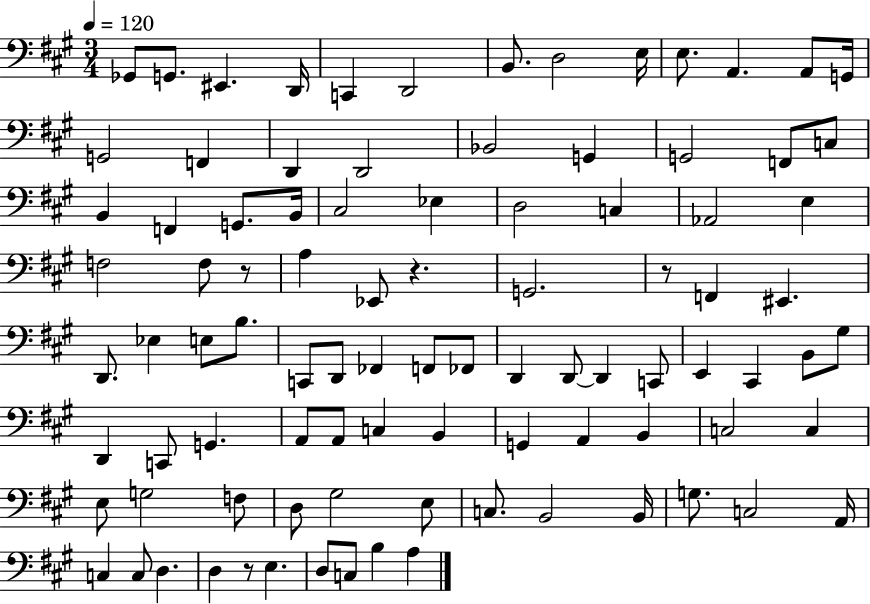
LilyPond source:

{
  \clef bass
  \numericTimeSignature
  \time 3/4
  \key a \major
  \tempo 4 = 120
  ges,8 g,8. eis,4. d,16 | c,4 d,2 | b,8. d2 e16 | e8. a,4. a,8 g,16 | \break g,2 f,4 | d,4 d,2 | bes,2 g,4 | g,2 f,8 c8 | \break b,4 f,4 g,8. b,16 | cis2 ees4 | d2 c4 | aes,2 e4 | \break f2 f8 r8 | a4 ees,8 r4. | g,2. | r8 f,4 eis,4. | \break d,8. ees4 e8 b8. | c,8 d,8 fes,4 f,8 fes,8 | d,4 d,8~ d,4 c,8 | e,4 cis,4 b,8 gis8 | \break d,4 c,8 g,4. | a,8 a,8 c4 b,4 | g,4 a,4 b,4 | c2 c4 | \break e8 g2 f8 | d8 gis2 e8 | c8. b,2 b,16 | g8. c2 a,16 | \break c4 c8 d4. | d4 r8 e4. | d8 c8 b4 a4 | \bar "|."
}